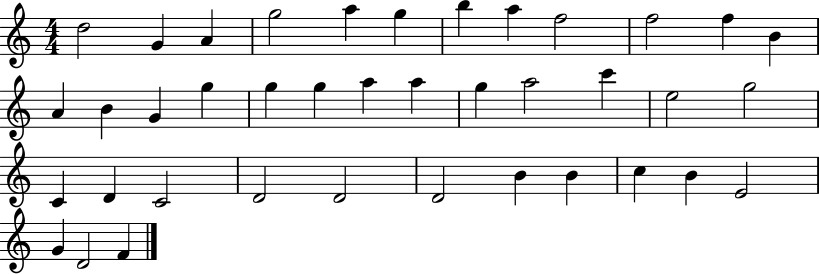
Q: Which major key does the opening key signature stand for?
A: C major